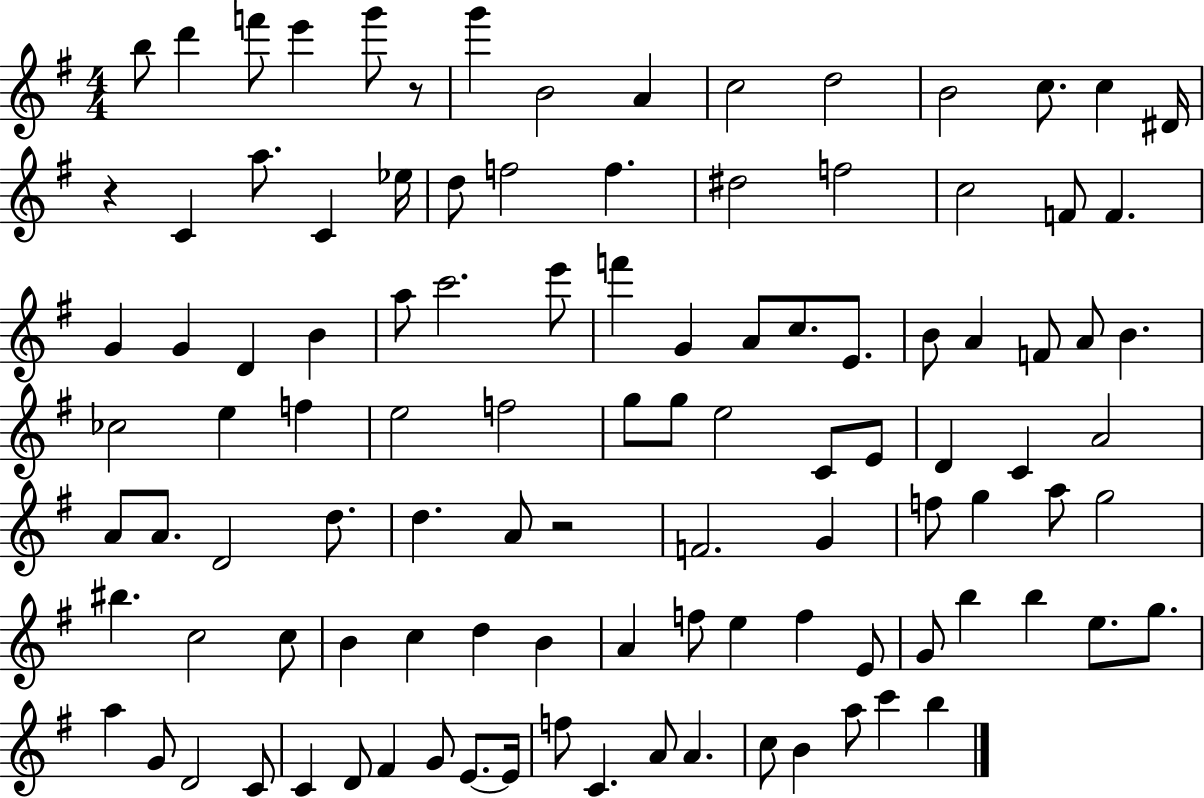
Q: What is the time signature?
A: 4/4